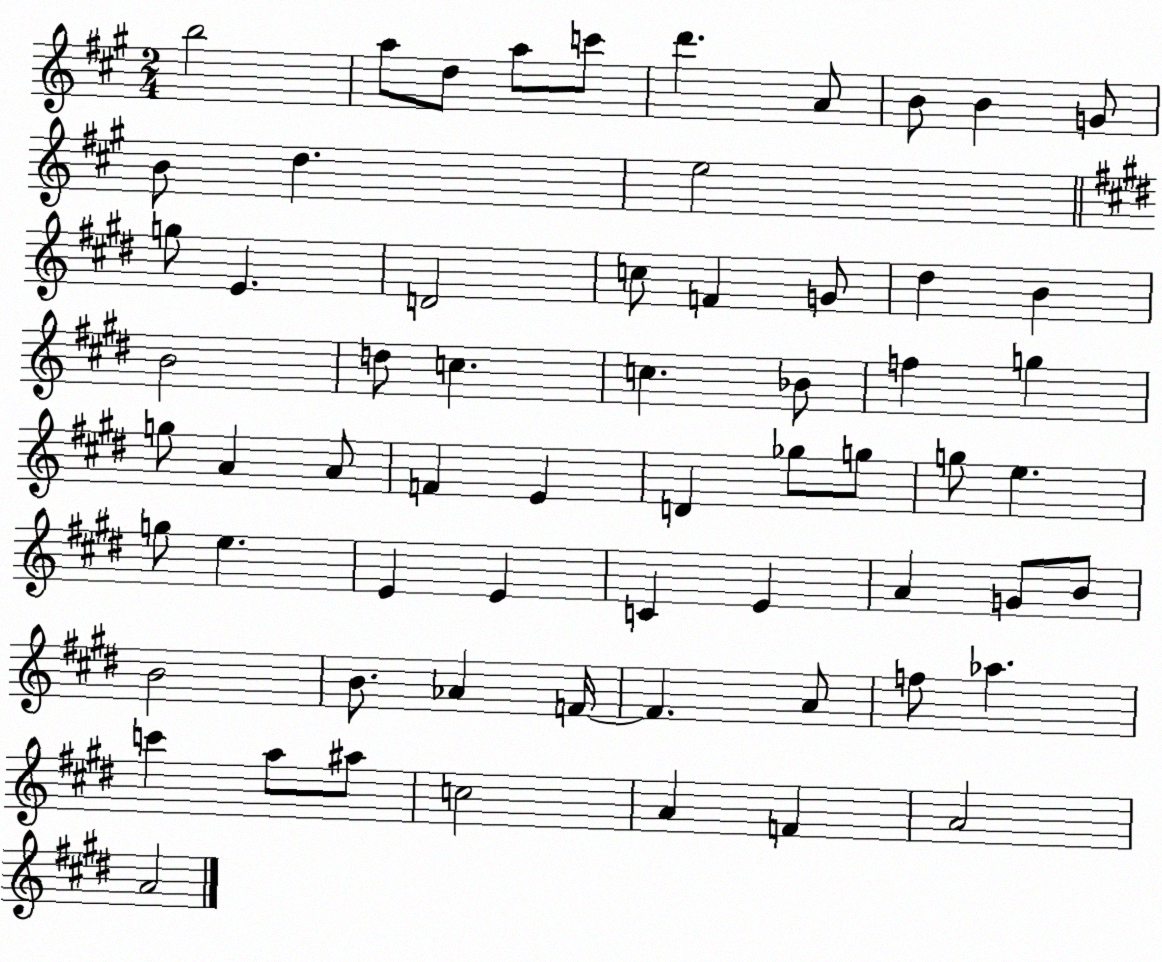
X:1
T:
M:2/4
L:1/8
K:A
b4 | a d a =c' | d'3 A | B B2 =G |
B d3 | e4 ||
K:E
=g E3 | =D4 | =c =F2 =G | d2 B2 |
B4 | =d =c3 | =c3 _B | =f2 =g2 |
=g A2 A | =F2 E2 | =D2 _g =g | =g e3 |
=g e3 | E2 E2 | =C2 E2 | A2 =G B |
B4 | B3/2 _A2 =F/2- | =F3 A | =f _a3 |
=c'2 a ^a | =c4 | A2 =F2 | A4 |
A4 |]